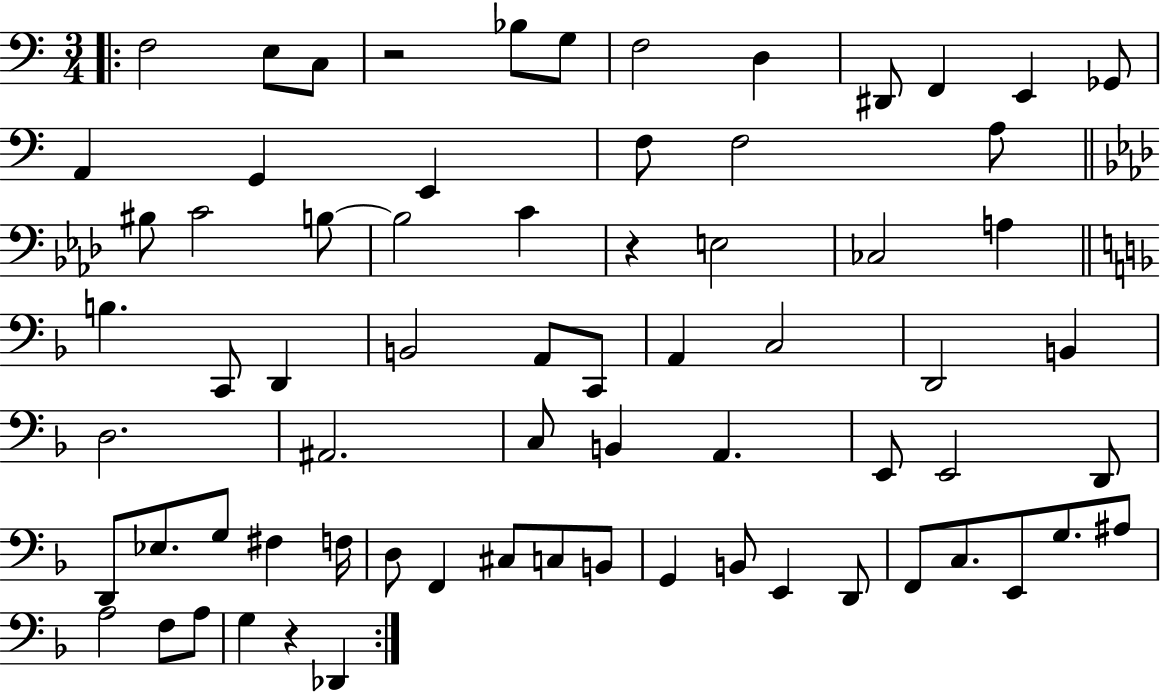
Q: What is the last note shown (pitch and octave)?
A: Db2